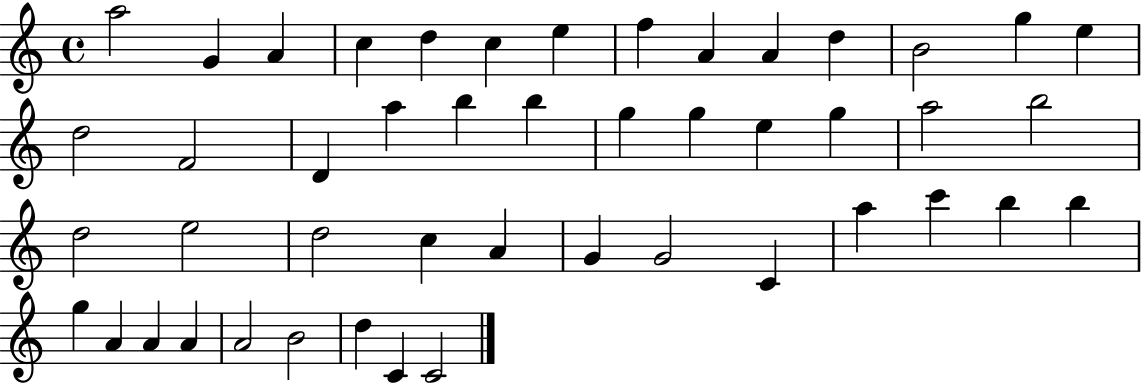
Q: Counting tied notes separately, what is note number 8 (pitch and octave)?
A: F5